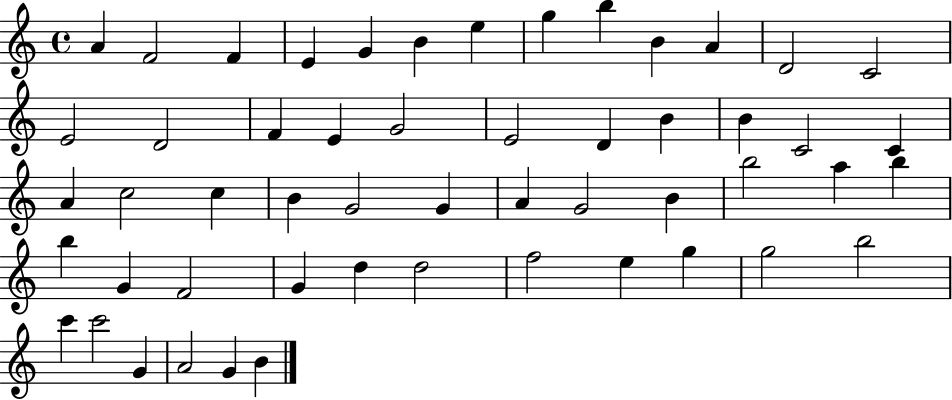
{
  \clef treble
  \time 4/4
  \defaultTimeSignature
  \key c \major
  a'4 f'2 f'4 | e'4 g'4 b'4 e''4 | g''4 b''4 b'4 a'4 | d'2 c'2 | \break e'2 d'2 | f'4 e'4 g'2 | e'2 d'4 b'4 | b'4 c'2 c'4 | \break a'4 c''2 c''4 | b'4 g'2 g'4 | a'4 g'2 b'4 | b''2 a''4 b''4 | \break b''4 g'4 f'2 | g'4 d''4 d''2 | f''2 e''4 g''4 | g''2 b''2 | \break c'''4 c'''2 g'4 | a'2 g'4 b'4 | \bar "|."
}